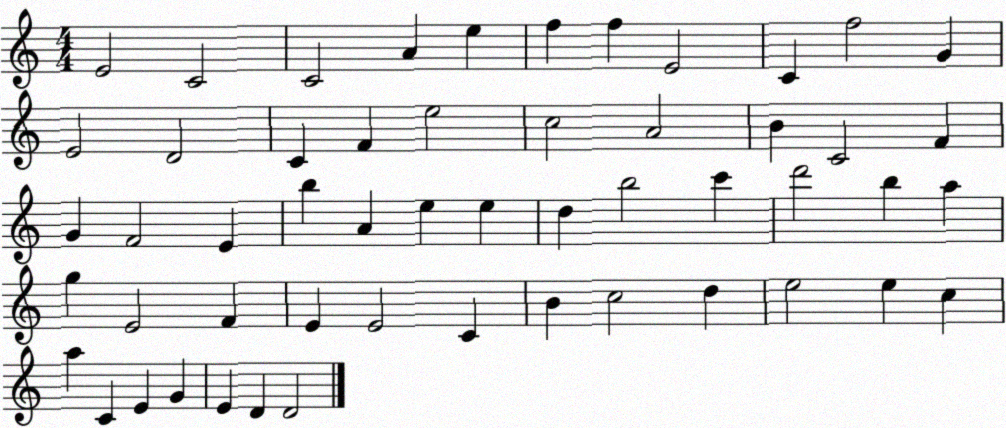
X:1
T:
M:4/4
L:1/8
K:C
E4 C4 | C4 A2 e2 | f2 f2 E4 | C2 f4 G2 |
E4 D4 | C2 F2 e4 | c4 A4 | B2 C4 F2 |
G2 F4 E2 | b2 A2 e2 e2 | d2 b4 c'2 | d'4 b2 a2 |
g2 E4 F2 | E2 E4 C2 | B2 c4 d2 | e4 e2 c2 |
a2 C2 E2 G2 | E2 D2 D4 |]